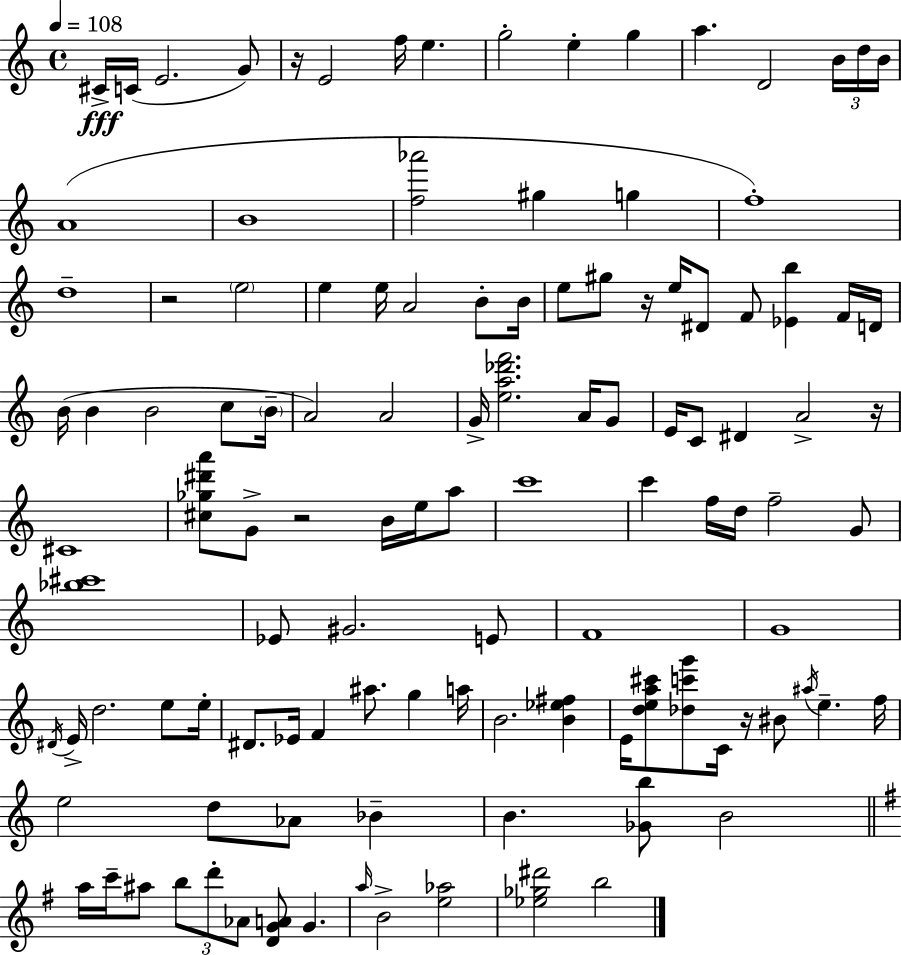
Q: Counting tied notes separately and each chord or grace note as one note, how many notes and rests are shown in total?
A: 116